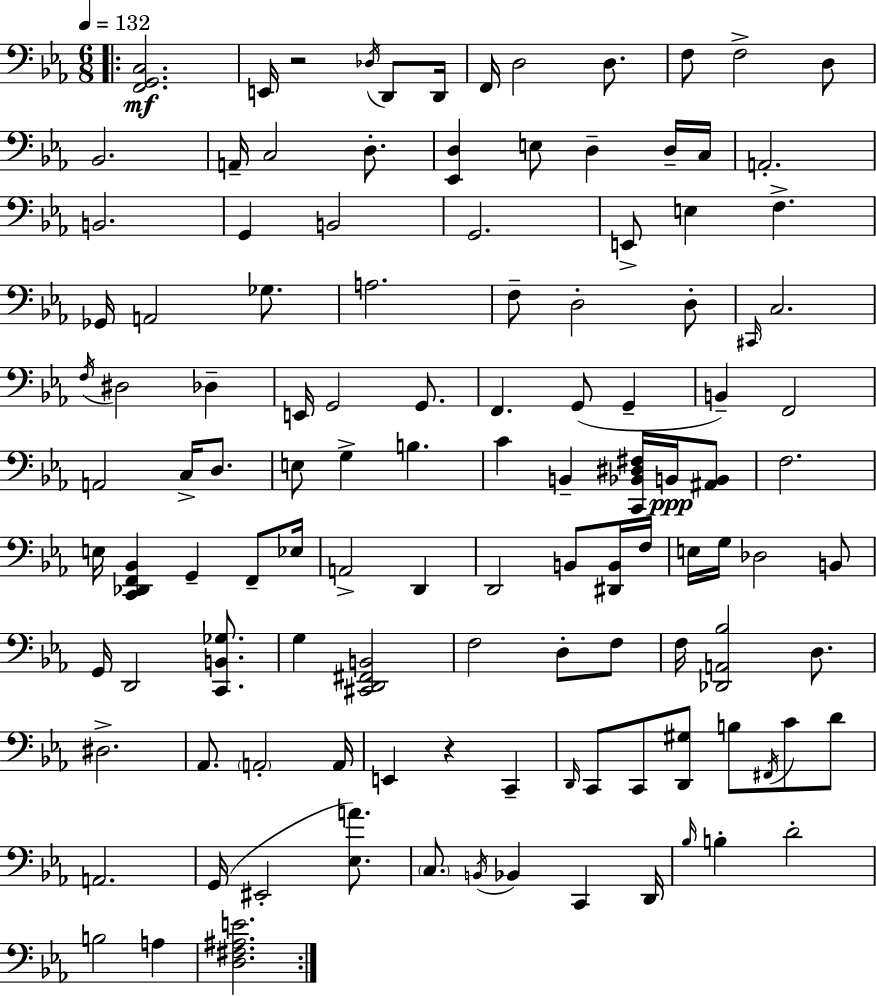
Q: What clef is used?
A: bass